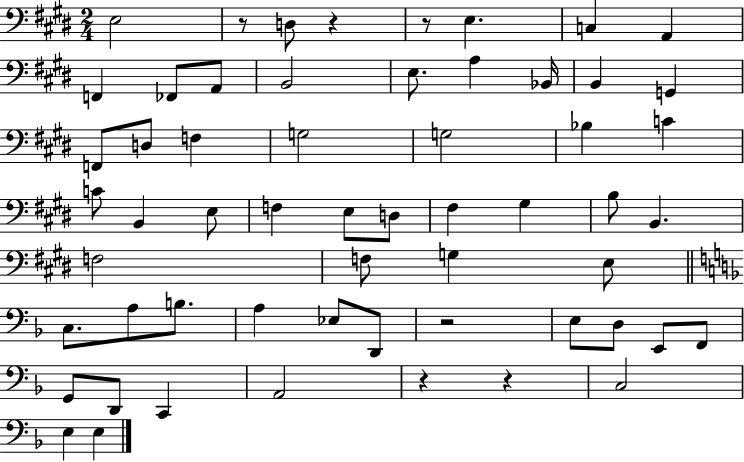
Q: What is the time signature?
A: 2/4